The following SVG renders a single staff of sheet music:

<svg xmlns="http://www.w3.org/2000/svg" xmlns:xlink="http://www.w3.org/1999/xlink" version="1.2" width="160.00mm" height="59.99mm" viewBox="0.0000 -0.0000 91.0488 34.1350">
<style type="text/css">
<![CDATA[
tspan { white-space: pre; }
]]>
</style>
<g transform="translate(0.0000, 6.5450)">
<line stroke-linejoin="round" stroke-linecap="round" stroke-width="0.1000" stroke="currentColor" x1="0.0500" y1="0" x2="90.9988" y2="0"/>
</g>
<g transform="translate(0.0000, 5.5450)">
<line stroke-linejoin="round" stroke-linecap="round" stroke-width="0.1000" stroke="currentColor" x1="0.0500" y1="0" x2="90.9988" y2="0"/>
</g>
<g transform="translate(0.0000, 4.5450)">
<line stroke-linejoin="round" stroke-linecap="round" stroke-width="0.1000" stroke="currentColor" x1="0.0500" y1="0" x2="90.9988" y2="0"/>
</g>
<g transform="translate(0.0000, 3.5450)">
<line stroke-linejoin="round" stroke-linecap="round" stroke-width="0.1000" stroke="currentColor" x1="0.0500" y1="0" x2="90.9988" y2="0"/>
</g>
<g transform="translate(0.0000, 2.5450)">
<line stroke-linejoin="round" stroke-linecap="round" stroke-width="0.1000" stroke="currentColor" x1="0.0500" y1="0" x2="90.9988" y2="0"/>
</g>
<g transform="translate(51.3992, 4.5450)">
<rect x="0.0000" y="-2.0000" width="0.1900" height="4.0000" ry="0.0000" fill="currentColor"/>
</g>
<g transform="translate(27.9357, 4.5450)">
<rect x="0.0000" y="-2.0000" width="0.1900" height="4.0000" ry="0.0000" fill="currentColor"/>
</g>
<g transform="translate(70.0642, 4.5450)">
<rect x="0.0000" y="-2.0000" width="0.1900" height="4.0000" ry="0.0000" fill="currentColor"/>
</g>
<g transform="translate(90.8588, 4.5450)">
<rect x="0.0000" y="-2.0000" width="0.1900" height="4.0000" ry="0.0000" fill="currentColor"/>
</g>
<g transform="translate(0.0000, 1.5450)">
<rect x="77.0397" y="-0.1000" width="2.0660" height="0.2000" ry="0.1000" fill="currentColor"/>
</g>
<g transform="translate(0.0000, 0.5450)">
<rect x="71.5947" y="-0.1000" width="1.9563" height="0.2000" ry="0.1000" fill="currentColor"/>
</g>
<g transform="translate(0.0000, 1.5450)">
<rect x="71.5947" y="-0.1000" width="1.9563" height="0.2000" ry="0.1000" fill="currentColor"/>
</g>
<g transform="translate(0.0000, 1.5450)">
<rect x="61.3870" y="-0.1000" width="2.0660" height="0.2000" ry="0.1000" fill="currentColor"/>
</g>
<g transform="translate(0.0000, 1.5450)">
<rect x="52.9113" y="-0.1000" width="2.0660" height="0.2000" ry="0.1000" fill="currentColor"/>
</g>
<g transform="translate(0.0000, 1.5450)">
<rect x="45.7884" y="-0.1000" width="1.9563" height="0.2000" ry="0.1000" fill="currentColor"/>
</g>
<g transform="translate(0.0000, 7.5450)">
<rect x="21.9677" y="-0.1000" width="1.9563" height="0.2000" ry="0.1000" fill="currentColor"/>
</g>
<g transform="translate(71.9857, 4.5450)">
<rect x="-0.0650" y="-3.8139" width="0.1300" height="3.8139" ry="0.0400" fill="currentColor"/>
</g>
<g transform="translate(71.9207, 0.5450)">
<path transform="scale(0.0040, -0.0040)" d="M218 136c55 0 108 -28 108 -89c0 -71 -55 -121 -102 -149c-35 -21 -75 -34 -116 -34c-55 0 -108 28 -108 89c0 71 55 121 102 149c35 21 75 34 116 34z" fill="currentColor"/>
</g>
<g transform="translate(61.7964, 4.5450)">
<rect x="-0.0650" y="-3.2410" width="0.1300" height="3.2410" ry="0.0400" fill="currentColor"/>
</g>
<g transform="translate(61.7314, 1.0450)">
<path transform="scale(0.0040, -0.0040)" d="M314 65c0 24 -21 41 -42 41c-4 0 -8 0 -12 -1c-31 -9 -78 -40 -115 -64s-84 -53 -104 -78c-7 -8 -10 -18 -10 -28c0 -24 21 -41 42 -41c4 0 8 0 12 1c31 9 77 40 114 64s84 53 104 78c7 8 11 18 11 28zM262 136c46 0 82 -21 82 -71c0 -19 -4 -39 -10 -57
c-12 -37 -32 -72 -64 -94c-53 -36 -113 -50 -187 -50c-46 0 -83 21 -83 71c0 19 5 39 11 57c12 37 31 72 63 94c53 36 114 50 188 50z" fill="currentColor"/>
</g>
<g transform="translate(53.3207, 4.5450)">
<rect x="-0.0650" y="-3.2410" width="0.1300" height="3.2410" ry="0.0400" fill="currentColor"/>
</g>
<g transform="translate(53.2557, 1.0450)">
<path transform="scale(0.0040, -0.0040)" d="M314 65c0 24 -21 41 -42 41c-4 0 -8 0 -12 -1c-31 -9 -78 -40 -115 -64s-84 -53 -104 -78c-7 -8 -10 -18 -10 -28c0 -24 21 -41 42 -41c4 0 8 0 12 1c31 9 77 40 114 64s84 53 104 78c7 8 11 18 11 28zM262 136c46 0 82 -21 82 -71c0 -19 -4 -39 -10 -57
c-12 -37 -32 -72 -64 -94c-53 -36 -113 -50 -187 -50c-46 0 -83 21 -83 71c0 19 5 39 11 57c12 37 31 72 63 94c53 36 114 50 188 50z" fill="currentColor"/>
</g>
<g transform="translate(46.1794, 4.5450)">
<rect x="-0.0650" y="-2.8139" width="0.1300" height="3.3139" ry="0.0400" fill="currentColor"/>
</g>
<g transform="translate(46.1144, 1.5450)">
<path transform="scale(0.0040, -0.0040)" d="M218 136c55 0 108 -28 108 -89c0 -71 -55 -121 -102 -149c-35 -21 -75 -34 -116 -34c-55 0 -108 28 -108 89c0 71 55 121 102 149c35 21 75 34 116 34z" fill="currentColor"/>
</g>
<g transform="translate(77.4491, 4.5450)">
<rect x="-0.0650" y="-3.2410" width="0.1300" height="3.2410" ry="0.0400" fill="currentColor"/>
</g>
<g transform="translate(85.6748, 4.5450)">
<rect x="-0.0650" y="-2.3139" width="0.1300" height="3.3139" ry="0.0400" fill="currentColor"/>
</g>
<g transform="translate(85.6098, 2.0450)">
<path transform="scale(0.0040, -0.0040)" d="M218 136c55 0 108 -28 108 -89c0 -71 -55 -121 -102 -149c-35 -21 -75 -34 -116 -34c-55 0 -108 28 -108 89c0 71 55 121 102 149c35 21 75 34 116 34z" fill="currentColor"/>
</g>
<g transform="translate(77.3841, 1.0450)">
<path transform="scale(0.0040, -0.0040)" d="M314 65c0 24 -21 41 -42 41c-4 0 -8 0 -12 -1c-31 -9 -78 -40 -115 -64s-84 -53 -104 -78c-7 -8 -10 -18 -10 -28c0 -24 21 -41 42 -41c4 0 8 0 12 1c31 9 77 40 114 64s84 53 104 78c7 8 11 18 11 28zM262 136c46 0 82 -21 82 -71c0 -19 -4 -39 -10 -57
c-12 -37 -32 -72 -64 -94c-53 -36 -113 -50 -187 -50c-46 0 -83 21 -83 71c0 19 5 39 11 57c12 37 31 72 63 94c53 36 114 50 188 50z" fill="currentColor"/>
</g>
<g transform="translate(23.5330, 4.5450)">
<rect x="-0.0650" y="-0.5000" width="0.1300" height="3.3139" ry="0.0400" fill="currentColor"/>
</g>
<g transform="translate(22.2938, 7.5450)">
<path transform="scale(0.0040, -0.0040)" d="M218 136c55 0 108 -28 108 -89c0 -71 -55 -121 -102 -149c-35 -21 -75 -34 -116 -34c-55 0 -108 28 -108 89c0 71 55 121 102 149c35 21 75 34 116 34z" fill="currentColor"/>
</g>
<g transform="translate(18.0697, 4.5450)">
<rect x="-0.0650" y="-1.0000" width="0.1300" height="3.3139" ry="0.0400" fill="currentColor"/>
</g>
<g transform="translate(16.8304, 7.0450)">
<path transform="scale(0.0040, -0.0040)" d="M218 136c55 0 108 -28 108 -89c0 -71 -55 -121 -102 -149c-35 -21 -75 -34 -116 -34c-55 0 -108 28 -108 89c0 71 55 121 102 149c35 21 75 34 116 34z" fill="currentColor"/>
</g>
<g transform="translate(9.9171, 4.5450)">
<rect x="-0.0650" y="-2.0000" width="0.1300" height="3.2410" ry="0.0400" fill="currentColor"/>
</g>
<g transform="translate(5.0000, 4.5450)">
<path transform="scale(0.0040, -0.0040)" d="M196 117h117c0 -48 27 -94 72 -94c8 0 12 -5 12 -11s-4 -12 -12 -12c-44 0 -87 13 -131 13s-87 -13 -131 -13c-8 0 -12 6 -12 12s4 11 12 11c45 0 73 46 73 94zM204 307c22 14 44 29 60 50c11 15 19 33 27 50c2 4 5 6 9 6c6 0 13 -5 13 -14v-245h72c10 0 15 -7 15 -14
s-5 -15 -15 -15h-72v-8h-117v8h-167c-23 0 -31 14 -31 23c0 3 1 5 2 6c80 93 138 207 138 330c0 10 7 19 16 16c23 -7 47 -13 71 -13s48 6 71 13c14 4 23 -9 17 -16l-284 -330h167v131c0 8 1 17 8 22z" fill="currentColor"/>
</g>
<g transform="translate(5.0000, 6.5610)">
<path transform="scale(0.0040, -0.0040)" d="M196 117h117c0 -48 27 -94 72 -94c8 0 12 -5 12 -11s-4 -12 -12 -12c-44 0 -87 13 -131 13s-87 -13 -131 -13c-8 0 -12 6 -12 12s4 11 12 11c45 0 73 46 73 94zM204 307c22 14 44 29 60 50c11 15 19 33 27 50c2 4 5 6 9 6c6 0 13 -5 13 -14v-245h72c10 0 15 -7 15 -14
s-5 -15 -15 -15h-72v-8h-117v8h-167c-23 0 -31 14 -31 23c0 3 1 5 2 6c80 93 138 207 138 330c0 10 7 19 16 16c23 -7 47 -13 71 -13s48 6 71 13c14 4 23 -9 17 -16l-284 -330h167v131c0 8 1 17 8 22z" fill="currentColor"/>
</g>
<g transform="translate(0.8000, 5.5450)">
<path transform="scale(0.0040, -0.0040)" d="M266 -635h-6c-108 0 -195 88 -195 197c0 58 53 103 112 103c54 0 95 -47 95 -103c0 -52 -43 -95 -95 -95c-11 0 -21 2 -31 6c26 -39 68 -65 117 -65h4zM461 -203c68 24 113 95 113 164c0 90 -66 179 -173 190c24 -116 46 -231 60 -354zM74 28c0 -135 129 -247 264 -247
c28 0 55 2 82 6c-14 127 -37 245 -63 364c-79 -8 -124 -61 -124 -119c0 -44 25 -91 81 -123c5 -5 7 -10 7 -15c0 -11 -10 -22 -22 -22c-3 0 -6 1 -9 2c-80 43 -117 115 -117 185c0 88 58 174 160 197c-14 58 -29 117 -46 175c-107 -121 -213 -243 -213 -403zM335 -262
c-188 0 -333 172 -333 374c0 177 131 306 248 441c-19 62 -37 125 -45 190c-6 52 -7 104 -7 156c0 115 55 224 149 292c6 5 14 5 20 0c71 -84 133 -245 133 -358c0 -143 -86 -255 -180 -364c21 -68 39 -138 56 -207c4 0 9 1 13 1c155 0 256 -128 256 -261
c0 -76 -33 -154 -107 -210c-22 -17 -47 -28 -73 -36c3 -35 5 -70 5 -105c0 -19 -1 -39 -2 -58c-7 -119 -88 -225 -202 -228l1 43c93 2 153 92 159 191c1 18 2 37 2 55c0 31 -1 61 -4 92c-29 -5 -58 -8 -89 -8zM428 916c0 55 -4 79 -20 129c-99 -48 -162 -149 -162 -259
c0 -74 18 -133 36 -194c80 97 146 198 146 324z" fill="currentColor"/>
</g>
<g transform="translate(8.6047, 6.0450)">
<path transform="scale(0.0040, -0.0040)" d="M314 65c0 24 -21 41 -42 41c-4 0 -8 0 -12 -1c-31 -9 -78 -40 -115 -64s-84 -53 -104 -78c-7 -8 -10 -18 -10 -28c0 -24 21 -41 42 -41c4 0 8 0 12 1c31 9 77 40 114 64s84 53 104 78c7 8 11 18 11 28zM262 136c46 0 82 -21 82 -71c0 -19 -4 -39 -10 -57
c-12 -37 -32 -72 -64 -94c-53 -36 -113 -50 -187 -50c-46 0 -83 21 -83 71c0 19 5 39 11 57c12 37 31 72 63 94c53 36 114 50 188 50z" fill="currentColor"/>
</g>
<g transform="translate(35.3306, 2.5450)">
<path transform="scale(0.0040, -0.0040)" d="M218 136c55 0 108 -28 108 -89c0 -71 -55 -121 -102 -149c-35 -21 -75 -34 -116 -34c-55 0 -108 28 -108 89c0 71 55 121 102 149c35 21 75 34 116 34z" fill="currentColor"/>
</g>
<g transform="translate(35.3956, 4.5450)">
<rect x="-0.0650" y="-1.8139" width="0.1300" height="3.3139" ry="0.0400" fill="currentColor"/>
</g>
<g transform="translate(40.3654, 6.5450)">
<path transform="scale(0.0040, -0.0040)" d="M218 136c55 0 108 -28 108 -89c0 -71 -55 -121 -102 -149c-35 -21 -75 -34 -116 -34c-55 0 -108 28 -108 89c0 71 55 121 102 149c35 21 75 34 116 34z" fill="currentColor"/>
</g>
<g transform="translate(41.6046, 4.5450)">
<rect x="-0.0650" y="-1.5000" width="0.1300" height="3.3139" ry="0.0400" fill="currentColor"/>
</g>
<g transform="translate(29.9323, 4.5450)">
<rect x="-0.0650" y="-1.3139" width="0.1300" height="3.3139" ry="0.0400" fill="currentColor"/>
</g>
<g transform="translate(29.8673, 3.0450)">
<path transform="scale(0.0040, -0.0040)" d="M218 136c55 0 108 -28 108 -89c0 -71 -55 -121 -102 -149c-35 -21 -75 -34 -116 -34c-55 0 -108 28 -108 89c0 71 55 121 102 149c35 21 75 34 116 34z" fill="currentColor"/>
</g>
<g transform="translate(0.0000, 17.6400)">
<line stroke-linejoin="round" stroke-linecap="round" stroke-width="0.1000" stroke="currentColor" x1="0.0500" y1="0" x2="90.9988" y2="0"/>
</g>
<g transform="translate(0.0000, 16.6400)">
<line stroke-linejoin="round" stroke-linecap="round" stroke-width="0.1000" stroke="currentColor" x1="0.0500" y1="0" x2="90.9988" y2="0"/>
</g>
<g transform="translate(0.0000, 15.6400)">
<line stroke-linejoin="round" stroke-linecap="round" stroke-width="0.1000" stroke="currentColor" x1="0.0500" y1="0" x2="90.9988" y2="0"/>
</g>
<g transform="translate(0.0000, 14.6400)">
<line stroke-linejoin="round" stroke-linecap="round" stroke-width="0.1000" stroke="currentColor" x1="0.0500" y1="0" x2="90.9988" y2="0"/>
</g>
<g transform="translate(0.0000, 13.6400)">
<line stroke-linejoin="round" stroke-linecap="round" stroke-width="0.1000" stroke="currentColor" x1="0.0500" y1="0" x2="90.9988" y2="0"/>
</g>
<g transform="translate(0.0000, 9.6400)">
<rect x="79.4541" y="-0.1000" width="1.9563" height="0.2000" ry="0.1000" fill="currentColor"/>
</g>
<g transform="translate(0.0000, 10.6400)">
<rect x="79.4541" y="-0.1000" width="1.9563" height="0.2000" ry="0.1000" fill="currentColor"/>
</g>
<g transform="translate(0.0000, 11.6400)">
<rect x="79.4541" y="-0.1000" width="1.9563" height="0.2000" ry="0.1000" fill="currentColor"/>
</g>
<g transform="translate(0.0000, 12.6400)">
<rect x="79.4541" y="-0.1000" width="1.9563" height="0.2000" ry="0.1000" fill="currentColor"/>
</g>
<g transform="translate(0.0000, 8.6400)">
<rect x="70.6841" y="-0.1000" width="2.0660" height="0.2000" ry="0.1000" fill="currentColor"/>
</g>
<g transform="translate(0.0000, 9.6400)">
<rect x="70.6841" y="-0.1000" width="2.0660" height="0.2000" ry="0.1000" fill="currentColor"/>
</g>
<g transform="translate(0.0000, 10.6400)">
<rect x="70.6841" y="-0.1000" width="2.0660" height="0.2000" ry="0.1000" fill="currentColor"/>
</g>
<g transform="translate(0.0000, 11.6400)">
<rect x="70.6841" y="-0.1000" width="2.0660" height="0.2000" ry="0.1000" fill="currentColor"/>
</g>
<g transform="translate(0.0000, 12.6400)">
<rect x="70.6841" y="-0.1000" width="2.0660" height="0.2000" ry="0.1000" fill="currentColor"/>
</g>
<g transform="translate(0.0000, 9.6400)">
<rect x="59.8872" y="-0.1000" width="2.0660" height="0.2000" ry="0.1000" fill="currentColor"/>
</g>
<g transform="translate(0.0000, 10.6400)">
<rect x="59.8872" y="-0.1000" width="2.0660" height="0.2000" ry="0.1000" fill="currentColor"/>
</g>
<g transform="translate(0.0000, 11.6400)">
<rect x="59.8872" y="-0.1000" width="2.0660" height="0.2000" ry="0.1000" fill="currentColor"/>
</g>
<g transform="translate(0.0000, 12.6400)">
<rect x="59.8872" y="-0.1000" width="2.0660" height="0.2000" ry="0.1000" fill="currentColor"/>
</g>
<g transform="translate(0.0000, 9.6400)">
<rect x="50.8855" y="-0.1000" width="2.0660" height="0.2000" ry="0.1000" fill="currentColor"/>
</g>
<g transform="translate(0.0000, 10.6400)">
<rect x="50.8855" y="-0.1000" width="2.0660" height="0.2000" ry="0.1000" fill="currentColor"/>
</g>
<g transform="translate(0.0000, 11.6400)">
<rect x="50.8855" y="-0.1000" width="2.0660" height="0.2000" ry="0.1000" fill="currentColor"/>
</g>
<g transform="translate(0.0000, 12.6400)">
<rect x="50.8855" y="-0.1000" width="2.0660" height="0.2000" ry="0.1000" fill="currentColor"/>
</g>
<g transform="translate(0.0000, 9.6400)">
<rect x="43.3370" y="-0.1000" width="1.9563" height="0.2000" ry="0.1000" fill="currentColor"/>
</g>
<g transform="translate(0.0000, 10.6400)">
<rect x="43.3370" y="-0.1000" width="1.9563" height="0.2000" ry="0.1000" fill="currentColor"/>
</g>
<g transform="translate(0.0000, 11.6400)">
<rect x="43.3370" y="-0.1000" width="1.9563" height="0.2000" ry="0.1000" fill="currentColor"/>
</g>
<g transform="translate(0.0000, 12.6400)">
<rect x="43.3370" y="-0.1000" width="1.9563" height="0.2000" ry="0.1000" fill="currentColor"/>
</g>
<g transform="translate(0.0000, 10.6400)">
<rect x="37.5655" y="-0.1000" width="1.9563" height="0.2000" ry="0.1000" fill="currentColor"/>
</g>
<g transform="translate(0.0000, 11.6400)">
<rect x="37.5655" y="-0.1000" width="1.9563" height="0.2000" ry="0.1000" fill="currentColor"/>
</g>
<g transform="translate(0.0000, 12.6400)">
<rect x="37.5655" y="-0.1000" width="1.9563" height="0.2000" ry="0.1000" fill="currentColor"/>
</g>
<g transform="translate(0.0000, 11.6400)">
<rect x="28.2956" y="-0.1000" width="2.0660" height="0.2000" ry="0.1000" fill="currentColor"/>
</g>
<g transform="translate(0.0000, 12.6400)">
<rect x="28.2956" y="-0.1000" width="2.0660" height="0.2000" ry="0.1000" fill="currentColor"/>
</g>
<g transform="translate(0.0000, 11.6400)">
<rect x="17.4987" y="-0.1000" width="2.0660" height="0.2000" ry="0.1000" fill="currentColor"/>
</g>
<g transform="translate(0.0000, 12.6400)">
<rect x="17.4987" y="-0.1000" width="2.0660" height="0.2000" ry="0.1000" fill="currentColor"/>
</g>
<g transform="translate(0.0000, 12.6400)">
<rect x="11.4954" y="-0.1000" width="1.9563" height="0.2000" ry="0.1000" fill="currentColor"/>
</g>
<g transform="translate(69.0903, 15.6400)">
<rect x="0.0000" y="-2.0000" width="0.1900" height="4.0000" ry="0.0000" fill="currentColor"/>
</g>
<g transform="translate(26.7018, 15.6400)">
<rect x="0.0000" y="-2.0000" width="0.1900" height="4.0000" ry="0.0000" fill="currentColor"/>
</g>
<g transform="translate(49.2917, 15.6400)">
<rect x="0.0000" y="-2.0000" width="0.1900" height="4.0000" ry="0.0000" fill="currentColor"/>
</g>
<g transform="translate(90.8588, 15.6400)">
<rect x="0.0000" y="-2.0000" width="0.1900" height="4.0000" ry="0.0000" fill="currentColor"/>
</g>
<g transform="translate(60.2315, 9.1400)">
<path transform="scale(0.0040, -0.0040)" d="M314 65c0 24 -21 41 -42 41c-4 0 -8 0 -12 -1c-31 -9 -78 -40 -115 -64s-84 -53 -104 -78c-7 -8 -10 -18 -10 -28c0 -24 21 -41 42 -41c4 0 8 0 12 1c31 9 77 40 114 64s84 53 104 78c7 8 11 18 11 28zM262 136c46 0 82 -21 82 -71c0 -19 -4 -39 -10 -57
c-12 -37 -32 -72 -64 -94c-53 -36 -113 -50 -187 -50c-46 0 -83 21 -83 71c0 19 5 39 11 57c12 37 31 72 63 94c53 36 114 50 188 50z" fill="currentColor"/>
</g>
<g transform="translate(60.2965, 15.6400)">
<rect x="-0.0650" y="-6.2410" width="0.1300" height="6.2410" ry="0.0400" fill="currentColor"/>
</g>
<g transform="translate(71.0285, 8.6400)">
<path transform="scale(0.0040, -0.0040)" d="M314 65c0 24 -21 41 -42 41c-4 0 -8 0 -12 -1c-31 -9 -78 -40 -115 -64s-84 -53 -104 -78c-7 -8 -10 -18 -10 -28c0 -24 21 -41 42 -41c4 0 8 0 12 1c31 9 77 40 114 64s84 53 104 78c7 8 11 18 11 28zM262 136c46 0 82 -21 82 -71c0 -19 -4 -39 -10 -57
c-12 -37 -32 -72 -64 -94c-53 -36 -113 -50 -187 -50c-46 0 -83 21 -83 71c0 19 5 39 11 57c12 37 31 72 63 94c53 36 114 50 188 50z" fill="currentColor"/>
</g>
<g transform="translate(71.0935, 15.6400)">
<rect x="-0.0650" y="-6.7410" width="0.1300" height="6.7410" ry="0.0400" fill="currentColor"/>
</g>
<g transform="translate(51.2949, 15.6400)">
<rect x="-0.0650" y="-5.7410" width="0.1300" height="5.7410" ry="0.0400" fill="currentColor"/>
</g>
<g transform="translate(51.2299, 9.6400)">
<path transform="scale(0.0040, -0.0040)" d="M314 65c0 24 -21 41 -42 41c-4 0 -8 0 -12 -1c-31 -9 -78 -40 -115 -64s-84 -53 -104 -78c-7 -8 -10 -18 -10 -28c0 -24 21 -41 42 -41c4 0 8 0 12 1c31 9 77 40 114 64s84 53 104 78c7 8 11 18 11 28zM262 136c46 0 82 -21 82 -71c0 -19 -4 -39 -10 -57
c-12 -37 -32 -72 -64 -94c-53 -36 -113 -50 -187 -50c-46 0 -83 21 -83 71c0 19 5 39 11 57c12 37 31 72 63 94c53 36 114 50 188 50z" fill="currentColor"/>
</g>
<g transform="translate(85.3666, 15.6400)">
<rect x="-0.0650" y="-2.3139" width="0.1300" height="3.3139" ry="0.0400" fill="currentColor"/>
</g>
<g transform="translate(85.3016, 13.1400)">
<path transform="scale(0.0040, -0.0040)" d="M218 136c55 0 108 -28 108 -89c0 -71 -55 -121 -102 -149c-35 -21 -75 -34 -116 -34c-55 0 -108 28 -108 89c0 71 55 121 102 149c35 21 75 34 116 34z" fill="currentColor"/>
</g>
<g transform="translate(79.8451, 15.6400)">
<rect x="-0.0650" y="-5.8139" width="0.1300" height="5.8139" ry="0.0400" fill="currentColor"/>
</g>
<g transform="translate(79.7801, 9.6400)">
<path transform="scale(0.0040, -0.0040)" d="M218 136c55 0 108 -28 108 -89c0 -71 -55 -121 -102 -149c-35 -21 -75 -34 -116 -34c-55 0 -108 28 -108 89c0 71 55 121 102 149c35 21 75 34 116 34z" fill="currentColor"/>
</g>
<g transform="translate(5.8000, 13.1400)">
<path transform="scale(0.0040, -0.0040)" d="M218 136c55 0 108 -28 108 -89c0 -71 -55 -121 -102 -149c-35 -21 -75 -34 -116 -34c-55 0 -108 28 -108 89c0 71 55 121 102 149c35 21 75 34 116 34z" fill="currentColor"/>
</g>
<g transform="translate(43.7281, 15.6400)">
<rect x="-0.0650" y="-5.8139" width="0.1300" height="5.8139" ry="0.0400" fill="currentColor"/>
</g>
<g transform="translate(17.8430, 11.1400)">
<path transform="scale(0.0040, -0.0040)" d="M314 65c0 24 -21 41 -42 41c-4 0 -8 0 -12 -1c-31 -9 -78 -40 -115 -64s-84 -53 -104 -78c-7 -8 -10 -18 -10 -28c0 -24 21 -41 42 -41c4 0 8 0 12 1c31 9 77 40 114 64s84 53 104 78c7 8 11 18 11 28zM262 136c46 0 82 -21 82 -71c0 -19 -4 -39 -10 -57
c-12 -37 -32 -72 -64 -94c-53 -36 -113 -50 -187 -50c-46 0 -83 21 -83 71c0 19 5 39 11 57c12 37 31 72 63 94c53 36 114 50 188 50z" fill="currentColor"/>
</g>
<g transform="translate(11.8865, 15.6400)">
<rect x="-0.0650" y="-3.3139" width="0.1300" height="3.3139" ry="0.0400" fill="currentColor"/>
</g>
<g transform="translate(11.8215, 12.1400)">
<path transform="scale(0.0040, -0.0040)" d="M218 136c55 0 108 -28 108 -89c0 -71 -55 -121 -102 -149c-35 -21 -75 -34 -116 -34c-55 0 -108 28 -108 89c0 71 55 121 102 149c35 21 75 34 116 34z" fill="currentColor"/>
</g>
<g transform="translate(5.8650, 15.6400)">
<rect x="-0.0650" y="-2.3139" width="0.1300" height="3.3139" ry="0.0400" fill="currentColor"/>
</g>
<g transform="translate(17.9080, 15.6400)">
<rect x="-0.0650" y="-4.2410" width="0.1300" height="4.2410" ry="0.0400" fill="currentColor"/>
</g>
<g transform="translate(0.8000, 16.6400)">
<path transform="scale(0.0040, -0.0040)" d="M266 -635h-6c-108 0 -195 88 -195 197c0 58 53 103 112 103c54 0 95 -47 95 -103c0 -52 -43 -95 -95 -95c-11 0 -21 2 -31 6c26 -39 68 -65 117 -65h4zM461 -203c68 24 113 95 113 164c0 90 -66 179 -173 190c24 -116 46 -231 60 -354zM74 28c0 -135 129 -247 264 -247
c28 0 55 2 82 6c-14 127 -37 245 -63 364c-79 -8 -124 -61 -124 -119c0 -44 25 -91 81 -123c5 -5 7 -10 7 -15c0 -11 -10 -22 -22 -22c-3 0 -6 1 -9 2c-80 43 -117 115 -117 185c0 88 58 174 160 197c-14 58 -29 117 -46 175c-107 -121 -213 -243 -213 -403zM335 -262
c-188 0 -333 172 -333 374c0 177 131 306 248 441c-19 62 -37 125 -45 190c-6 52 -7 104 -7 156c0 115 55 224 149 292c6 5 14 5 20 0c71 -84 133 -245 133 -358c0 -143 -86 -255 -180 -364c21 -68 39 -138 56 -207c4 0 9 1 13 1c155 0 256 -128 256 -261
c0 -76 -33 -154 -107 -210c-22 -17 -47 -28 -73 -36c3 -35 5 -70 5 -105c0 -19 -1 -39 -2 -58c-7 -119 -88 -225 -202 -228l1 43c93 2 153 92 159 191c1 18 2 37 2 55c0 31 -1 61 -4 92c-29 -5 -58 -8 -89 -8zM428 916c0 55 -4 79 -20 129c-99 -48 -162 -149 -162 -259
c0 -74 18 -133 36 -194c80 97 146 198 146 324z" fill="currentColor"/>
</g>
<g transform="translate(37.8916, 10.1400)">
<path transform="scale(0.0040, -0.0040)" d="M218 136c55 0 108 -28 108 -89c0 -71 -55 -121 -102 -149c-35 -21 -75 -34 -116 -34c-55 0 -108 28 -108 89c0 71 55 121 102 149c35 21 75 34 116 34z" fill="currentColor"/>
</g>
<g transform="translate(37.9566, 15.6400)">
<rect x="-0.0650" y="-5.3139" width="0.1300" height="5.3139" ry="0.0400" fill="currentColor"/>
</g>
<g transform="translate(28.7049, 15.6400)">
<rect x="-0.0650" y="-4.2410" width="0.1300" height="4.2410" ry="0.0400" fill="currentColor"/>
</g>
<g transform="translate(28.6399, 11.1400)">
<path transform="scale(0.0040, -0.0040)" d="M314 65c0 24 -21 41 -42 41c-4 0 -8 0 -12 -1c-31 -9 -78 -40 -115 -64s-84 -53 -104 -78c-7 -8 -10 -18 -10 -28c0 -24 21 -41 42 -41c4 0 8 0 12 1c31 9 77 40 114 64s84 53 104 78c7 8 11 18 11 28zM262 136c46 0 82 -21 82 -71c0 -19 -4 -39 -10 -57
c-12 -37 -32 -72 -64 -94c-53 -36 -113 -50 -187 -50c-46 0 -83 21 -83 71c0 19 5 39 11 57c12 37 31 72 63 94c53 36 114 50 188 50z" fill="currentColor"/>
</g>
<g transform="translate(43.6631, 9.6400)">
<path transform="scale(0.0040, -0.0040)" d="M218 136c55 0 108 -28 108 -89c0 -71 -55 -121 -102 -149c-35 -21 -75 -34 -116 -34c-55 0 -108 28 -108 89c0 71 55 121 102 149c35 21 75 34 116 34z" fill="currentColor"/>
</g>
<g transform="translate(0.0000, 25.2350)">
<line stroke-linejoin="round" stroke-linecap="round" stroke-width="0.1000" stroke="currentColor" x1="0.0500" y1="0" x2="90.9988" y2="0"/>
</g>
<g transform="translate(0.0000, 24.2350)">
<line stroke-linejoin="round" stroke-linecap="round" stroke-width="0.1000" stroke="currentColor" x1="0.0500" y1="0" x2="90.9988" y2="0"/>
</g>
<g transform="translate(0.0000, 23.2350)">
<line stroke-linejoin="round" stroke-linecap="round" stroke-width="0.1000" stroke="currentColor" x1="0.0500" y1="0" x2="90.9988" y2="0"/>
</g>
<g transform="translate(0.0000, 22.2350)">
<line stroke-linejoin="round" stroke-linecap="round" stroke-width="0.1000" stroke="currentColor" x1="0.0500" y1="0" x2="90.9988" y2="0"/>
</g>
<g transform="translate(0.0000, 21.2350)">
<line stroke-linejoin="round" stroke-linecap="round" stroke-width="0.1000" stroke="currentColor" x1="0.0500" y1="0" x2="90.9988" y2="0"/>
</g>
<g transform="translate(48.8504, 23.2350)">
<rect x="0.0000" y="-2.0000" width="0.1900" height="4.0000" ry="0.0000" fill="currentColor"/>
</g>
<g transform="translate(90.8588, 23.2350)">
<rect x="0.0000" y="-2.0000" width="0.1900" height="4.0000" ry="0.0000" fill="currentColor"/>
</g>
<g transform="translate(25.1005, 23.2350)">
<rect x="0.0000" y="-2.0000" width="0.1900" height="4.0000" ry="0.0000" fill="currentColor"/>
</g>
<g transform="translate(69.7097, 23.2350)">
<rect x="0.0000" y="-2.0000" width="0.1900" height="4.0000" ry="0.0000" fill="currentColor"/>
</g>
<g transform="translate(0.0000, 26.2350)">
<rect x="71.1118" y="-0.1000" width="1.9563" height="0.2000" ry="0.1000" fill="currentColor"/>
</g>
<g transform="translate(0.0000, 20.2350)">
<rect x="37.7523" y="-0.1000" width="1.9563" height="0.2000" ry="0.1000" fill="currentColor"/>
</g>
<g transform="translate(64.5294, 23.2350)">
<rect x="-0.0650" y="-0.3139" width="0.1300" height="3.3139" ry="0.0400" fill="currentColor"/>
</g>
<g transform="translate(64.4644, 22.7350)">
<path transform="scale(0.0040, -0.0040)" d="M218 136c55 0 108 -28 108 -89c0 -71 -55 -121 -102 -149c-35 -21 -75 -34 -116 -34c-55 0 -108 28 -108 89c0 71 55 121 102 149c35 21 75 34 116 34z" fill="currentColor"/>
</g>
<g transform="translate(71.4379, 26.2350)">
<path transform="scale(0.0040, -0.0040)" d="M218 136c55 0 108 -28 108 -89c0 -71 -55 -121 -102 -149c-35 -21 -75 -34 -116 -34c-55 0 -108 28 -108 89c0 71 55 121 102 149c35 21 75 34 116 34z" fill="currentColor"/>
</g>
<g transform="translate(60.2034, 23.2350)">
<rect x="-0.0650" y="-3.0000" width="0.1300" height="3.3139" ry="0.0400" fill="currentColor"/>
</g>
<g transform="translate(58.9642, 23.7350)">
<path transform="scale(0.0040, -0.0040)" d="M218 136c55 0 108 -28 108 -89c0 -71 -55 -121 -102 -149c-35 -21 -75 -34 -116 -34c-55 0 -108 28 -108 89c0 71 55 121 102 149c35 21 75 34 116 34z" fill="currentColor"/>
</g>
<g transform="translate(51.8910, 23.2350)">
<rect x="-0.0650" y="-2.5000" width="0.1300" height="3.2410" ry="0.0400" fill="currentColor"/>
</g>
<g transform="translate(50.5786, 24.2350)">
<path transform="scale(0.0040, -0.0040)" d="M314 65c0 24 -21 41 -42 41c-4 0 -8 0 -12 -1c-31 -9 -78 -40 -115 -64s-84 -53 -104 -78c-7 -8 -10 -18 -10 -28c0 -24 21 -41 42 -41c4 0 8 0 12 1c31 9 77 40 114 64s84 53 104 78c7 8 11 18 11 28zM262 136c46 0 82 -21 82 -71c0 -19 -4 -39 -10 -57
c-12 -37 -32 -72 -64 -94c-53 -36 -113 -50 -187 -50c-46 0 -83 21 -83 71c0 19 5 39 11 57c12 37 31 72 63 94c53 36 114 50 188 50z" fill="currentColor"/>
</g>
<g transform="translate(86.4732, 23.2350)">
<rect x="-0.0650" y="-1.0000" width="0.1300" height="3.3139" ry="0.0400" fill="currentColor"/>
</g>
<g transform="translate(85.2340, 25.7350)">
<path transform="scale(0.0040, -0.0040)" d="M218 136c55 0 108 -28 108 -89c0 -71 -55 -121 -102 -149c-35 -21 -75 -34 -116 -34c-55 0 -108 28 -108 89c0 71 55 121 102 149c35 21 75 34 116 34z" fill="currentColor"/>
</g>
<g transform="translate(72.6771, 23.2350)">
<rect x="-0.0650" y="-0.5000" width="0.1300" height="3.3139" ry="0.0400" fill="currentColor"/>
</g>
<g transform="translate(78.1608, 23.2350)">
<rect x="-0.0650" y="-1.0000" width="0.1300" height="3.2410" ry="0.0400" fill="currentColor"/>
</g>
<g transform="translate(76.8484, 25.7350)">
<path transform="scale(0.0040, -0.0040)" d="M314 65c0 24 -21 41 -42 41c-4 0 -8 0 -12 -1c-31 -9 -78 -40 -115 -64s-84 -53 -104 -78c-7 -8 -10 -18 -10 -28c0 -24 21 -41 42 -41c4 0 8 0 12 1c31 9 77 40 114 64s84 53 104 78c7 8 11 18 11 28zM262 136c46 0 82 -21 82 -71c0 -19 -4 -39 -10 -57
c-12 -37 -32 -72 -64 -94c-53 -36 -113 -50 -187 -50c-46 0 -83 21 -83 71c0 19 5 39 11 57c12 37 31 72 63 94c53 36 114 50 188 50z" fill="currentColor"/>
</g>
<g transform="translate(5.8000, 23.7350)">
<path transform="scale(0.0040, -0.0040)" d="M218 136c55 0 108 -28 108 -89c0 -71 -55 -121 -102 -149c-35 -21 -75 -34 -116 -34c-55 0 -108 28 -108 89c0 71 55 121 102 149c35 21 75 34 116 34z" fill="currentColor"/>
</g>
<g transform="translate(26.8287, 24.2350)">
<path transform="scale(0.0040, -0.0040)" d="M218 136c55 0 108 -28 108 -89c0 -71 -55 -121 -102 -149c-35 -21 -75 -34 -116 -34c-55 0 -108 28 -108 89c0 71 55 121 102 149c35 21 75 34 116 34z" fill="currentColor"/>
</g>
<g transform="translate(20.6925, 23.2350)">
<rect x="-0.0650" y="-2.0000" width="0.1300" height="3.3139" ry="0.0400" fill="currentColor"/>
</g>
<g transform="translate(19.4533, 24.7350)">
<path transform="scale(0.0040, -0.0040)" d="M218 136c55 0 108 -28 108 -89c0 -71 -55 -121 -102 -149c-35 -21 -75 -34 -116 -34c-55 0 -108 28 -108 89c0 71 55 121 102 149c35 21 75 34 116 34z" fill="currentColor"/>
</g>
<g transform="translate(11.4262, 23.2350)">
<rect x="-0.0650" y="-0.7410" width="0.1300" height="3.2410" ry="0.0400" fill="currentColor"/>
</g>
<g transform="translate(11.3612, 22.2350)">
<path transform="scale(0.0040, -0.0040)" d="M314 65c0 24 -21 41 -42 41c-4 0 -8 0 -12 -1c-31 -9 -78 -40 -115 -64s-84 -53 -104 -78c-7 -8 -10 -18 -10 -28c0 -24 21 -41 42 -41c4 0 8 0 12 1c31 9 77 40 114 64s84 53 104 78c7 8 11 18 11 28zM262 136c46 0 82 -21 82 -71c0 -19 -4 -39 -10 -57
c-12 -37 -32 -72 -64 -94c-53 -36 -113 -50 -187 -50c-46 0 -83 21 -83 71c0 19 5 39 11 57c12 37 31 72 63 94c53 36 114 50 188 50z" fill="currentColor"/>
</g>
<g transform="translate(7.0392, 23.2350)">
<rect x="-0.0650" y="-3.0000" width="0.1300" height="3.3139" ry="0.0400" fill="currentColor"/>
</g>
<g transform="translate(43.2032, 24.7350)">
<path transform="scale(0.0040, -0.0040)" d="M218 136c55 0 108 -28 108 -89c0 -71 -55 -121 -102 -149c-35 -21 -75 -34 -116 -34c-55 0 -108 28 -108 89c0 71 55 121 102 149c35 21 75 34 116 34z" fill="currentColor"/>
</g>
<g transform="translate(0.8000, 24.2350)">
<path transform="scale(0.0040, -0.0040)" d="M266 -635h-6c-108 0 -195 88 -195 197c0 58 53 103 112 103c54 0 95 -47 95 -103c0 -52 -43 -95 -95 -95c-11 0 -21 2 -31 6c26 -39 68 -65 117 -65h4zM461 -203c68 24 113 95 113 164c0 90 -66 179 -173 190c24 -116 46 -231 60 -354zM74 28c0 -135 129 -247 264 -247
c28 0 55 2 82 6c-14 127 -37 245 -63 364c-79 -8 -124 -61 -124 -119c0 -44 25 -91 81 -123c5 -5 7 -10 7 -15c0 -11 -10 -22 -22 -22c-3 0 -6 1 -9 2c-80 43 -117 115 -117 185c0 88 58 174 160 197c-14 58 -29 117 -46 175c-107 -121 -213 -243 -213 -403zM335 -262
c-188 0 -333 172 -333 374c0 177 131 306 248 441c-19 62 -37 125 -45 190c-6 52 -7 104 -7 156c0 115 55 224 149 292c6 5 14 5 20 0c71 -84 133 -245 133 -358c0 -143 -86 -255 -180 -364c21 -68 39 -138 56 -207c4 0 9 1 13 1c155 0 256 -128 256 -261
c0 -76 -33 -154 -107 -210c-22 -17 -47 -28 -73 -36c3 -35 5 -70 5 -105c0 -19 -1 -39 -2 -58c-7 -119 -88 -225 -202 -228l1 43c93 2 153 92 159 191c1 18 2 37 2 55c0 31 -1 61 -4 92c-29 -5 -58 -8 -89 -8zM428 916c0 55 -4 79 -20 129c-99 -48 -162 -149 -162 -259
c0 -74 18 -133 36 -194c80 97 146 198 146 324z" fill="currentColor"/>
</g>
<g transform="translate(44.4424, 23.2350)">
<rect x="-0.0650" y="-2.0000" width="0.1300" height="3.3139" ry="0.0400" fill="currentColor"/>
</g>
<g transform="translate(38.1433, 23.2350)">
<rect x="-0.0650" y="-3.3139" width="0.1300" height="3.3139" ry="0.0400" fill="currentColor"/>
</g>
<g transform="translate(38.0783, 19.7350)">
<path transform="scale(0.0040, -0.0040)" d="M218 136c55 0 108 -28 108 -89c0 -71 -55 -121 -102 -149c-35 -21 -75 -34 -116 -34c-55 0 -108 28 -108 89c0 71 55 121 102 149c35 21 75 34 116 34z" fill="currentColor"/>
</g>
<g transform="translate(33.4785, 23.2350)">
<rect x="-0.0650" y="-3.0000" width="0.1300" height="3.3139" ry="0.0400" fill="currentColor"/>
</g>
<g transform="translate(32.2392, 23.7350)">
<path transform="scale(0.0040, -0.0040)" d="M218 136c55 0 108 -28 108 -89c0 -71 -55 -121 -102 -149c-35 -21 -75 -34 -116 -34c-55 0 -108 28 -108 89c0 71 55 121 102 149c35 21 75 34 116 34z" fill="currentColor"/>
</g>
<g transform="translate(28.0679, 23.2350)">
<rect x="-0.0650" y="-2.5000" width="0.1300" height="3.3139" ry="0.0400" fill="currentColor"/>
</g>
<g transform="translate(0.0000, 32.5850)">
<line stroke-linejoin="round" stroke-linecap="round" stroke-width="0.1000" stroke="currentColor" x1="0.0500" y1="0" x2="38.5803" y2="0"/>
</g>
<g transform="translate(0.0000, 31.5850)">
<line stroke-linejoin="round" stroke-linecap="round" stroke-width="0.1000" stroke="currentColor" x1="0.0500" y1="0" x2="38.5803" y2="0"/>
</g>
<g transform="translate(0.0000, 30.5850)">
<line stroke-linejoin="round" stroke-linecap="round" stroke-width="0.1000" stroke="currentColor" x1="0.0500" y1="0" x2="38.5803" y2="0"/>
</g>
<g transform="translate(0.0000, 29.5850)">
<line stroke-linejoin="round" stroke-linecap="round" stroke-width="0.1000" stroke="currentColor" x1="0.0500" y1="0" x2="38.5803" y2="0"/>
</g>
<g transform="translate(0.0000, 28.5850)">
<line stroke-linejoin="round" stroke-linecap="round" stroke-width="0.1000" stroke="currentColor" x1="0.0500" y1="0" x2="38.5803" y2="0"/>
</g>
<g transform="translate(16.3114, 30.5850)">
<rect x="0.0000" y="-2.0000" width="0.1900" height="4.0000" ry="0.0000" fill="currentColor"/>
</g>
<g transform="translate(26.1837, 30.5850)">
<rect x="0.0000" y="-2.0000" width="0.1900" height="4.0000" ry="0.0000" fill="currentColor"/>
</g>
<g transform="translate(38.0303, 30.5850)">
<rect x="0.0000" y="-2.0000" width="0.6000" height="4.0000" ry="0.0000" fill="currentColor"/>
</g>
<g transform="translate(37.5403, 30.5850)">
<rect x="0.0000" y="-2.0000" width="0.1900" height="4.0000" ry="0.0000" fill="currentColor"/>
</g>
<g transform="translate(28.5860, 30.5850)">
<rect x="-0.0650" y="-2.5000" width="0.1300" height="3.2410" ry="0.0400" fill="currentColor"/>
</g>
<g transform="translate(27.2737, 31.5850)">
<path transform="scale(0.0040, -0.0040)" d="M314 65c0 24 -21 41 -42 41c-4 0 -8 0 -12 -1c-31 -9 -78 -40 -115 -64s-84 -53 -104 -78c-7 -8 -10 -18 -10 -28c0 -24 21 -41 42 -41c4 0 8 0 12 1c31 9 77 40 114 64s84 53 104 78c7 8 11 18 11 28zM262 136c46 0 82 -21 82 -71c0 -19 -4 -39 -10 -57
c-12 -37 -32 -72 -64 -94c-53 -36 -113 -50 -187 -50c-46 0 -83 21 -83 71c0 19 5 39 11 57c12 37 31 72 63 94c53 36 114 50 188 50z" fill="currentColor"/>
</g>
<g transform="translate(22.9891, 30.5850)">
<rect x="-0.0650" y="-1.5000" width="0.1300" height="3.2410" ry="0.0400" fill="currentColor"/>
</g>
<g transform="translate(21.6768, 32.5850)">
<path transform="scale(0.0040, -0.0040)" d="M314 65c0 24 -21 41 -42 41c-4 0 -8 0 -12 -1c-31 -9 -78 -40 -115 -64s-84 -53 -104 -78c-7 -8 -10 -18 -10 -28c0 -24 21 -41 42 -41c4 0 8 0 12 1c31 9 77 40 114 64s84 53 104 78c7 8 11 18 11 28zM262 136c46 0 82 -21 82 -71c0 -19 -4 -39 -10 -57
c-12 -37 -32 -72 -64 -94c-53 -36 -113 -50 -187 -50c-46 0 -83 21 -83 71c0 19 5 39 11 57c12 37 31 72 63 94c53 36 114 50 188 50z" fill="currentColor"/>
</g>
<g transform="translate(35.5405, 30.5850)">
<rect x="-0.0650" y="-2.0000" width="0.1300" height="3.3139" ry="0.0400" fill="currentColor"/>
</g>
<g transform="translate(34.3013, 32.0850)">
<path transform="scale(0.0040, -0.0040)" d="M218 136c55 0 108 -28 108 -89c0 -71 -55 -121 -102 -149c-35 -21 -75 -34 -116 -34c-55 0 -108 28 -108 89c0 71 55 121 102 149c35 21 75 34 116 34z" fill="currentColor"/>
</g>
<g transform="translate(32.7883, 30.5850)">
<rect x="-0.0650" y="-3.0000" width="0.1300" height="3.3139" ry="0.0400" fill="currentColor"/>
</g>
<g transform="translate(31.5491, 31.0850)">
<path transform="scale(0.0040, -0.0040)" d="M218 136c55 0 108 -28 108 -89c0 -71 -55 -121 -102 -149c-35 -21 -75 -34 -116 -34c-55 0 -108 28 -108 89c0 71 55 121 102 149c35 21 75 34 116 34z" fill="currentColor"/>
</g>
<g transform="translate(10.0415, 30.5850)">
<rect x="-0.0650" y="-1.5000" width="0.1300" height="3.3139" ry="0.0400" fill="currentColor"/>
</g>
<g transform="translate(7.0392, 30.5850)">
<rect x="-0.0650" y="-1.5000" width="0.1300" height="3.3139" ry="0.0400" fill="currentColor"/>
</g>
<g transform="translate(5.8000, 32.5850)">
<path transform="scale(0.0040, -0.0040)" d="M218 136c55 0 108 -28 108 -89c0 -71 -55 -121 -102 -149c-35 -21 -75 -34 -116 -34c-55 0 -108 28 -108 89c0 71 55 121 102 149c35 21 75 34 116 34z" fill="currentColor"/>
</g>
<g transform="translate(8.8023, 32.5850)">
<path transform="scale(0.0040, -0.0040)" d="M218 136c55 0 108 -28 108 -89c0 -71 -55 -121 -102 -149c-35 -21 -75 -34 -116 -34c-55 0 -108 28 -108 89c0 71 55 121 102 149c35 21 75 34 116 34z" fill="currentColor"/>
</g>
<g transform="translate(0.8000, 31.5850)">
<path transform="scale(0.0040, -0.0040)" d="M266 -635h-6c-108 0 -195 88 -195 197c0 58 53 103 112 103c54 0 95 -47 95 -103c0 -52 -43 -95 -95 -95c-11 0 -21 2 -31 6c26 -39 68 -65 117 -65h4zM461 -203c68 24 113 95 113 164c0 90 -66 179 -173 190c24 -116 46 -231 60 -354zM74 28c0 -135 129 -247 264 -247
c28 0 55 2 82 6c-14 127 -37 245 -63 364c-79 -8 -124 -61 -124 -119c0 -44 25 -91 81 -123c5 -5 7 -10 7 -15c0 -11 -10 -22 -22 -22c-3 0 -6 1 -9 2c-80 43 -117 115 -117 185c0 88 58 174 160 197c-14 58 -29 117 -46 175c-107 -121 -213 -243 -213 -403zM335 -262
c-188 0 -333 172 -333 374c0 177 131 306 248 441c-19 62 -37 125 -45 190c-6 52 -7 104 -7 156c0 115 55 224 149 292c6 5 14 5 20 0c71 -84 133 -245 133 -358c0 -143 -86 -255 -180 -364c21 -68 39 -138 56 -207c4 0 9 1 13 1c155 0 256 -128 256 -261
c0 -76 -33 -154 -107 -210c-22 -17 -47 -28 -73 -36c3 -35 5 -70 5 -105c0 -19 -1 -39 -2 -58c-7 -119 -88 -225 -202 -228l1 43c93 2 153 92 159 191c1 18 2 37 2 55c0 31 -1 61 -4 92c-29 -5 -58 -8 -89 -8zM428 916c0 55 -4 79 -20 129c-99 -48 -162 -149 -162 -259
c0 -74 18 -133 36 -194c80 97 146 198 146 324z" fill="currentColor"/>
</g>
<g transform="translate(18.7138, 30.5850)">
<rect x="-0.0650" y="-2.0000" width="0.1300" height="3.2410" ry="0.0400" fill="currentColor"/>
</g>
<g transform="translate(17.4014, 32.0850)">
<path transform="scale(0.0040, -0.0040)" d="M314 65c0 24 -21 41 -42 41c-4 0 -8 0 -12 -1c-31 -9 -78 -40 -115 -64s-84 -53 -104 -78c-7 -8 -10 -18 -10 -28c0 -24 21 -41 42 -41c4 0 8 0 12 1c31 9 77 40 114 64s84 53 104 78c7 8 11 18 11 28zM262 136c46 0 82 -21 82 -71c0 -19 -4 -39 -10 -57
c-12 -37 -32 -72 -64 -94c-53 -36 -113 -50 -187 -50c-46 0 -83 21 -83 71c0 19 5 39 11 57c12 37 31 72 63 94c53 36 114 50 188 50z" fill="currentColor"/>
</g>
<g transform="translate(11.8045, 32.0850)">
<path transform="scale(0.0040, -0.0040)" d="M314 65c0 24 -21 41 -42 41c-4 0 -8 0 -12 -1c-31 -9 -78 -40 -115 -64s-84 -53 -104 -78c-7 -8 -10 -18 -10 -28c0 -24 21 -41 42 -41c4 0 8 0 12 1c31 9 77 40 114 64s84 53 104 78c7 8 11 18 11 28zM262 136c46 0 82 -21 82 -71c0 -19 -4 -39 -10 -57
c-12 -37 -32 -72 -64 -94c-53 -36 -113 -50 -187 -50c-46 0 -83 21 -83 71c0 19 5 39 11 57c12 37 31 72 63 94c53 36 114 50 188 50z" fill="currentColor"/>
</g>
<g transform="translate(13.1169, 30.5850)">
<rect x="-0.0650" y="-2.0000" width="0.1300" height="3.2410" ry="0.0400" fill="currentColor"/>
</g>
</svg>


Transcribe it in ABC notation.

X:1
T:
M:4/4
L:1/8
K:C
F4 D2 C2 | e2 f2 E2 a2 | b4 b4 | c'2 b4 g2 |
g2 b2 d'4 | d'4 f'2 g'2 | g'4 a'4 | b'4 g'2 g2 |
A2 d4 F2 | G2 A2 b2 F2 | G4 A2 c2 | C2 D4 D2 |
E2 E2 F4 | F4 E4 | G4 A2 F2 |]